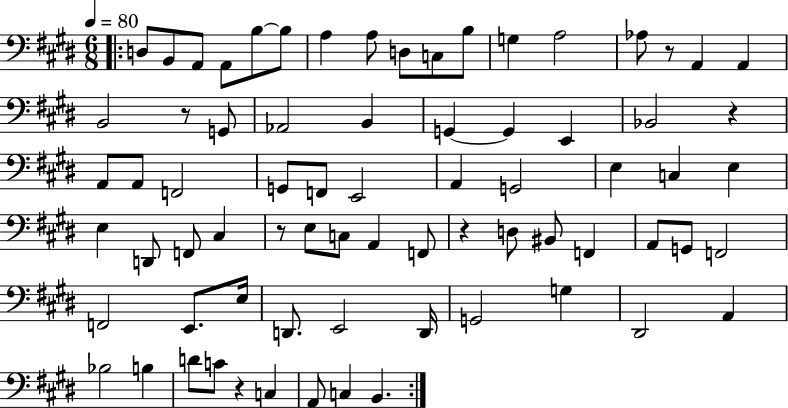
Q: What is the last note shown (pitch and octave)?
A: B2